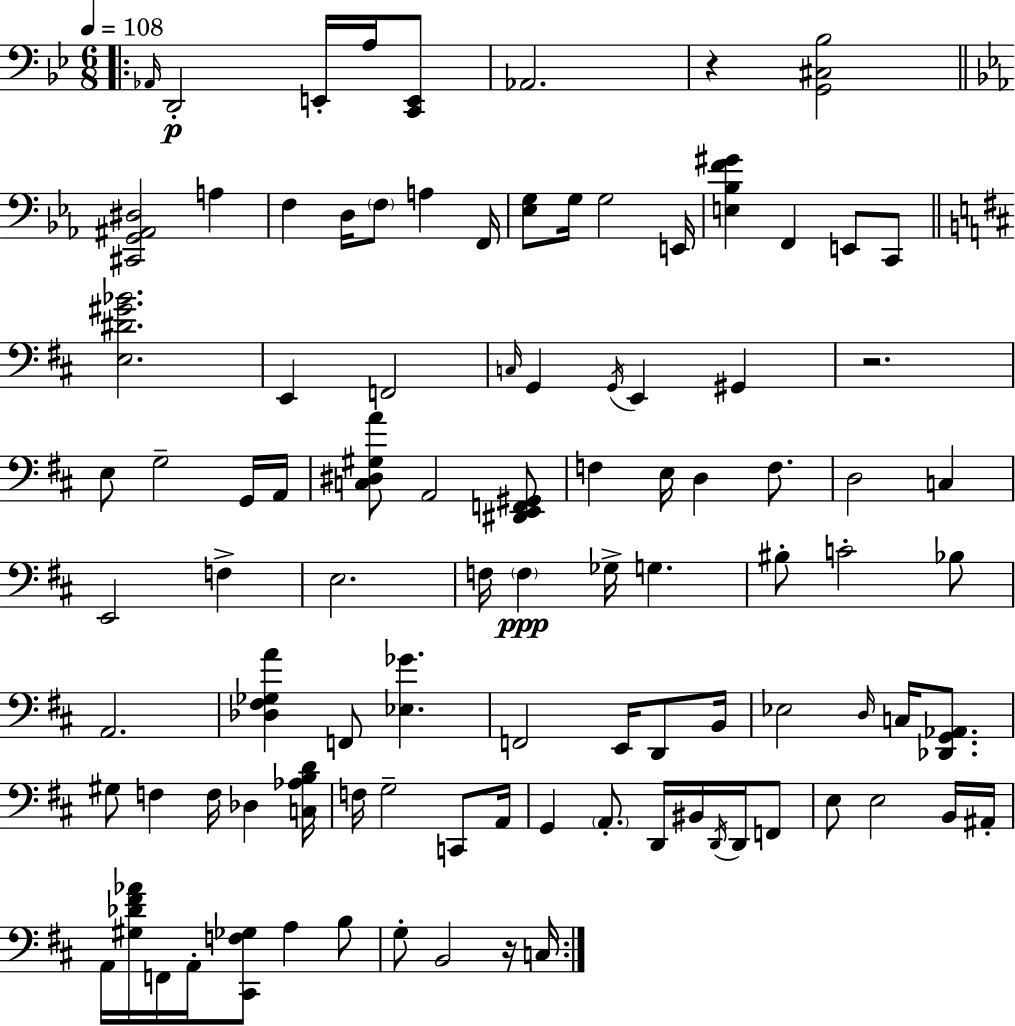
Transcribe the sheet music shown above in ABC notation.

X:1
T:
M:6/8
L:1/8
Q:1/4=108
K:Gm clef=bass
|: {_A,,/2} !p!.D,,4 .=E,,/2 =A,/2 [C,,=E,,] | _A,,6 | z2 [G,,^C,B,]4 ||
K:Cm clef=bass
[^C,,G,,^A,,^D,]4 =A,2 | F,2 D,/2 F, =A,2 F,,/2 | [E,G,] G,/2 G,4 =E,,/2 | [=E,B,F^G]2 F,,2 =E,, C,, ||
K:D clef=bass
[E,^D^G_B]6 | E,,2 =F,,4 | {=C,/2} G,,2 {/G,,/2} E,,2 ^G,,2 | z6 |
E, !tenuto!G,4 G,,/2 A,,/2 | [=C,^D,^G,A] A,,4 [^D,,E,,=F,,^G,,] | =F,2 E,/2 D,2 =F,3/2 | D,4 =C,2 |
E,,4 !accent!=F,2 | E,6 | =F,/2 !ppp!=F,2 !accent!_G,/2 =G,3 | .^B, .=C4 _B, |
A,,6 | [_D,F,_G,A]2 =F,, [_E,_G]3 | =F,,4 E,,/2 D,, B,,/2 | _E,4 {D,/2} =C,/2 [_D,,G,,_A,,]3/2 |
^G, =F,2 =F,/2 _D,2 [=C,_A,B,=D]/2 | =F,/2 !tenuto!G,4 =C,, A,,/2 | G,,2 .A,,3/2 D,,/2 ^B,,/2 {/D,,/2} D,,/2 =F,, | E, E,4 B,,/2 .^A,,/2 |
A,,/2 [^G,_DF_A]/2 =F,,/2 .=A,,/2 [C,,=F,_G,] =A,2 B, | .G, B,,4 z/2 =C,/2 :|